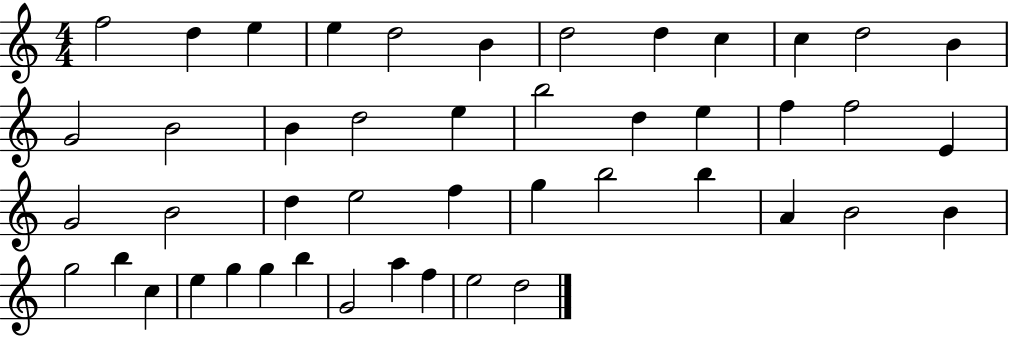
F5/h D5/q E5/q E5/q D5/h B4/q D5/h D5/q C5/q C5/q D5/h B4/q G4/h B4/h B4/q D5/h E5/q B5/h D5/q E5/q F5/q F5/h E4/q G4/h B4/h D5/q E5/h F5/q G5/q B5/h B5/q A4/q B4/h B4/q G5/h B5/q C5/q E5/q G5/q G5/q B5/q G4/h A5/q F5/q E5/h D5/h